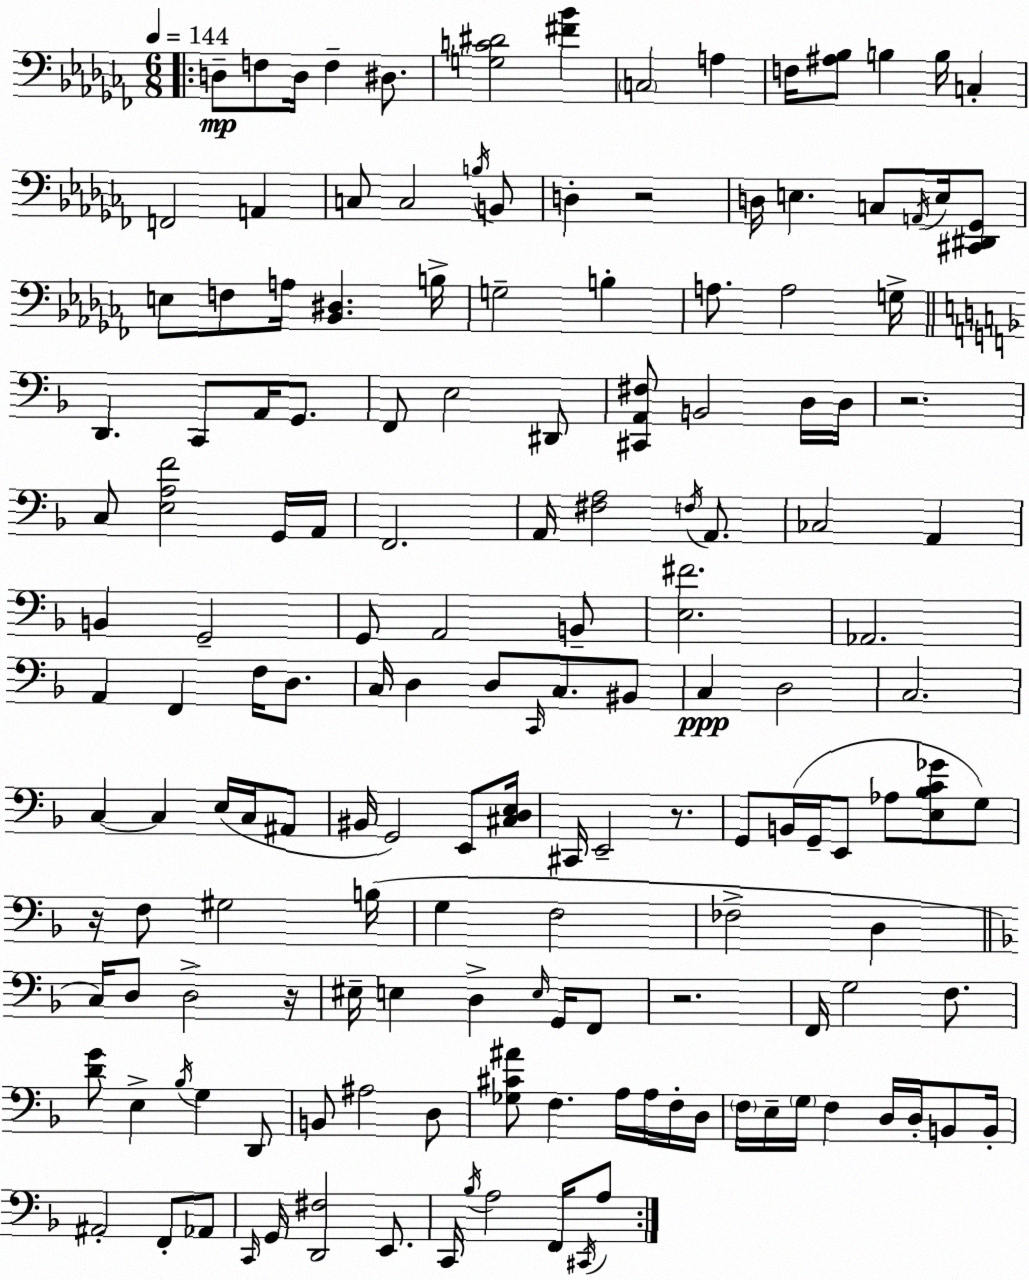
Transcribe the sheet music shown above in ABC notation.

X:1
T:
M:6/8
L:1/8
Q:1/4=144
K:Abm clef=bass
|: !mp!!tenuto!=D, =F, =D,/2 !tenuto!=F,2 ^D,3/2 | [=G,=C^D]4 [^FB]2 | =C,4 =A,2 | =F,/2 [^A,B,] =B,2 =B,/2 .=C,2 |
=F,,4 =A,,2 | =C, =C,4 {/=B,/2} =B,, | .=D,2 z4 | =D,/2 =E,3 =C, {/=A,,/2} =E,/2 [^C,,^D,,G,,] |
=E, =F, =A,/2 [B,,^D,]3 !accent!=B,/2 | !tenuto!=G,4 .=B,2 | =A,3/2 =A,4 !accent!=G,/2 ||
K:F clef=bass
D,,3 C,, A,,/2 G,,3/2 | F,, E,4 ^D,, | [^C,,A,,^F,] =B,,4 D,/2 D,/2 | z6 |
C, [E,A,F]4 G,,/2 A,,/2 | F,,6 | A,,/2 [^F,A,]4 {/=F,/2} A,,3/2 | _C,4 A,,2 |
=B,,2 !tenuto!G,,4 | G,, A,,4 !tenuto!=B,, | [E,^F]6 | _A,,6 |
A,,2 F,,2 F,/2 D,3/2 | C,/2 D,2 D, {C,,/2} C,3/2 ^B,, | !ppp!C,2 D,4 | C,6 |
C,2- C,2 (E,/2 C,/2 ^A,, | ^B,,/2 G,,4) E,, [^C,D,E,]/2 | ^C,,/2 !tenuto!E,,4 z3/2 | G,, (=B,,/2 !tenuto!G,,/2 E,, _A, [E,_B,C_G] =G,) |
z/2 F, ^G,4 (=B,/2 | G,2 F,4 | !accent!_F,4 D,2 ||
K:F clef=bass
C,/2) D, !accent!D,4 z/2 | !tenuto!^E,/2 =E,2 !accent!D,2 {=E,/2} G,,/2 F,, | z6 | F,,/2 G,4 F,3/2 |
[DG] !accent!E,2 {/B,/2} G,2 D,, | =B,, ^A,4 D, | [_G,^C^A] F,3 =A,/2 =A,/2 .F,/2 D,/2 | F,/2 !tenuto!E,/2 G,/2 F,2 D,/2 .D,/2 =B,, .=B,,/2 |
.^A,,4 .F,, _A,, | {C,,/2} G,,/2 [D,,^F,]4 E,,3/2 | C,,/2 {/B,/2} A,4 F,,/2 {/^C,,/2} A, :|